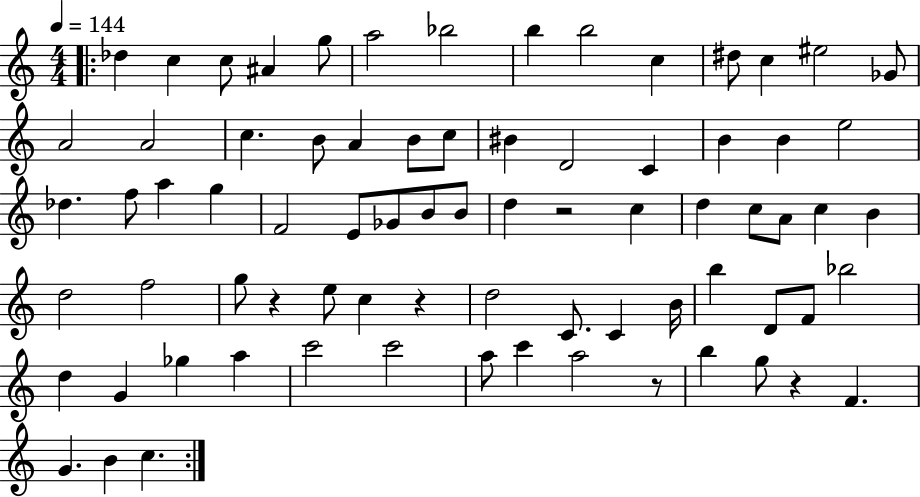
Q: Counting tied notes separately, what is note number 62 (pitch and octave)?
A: C6